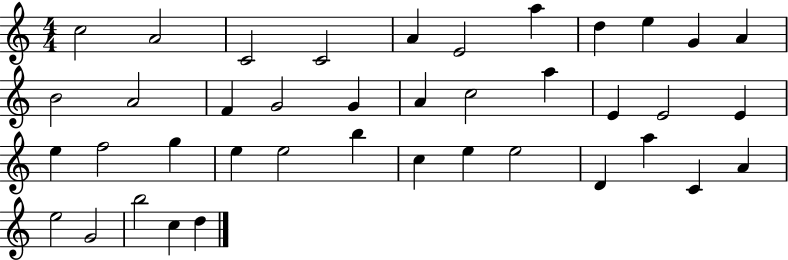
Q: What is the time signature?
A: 4/4